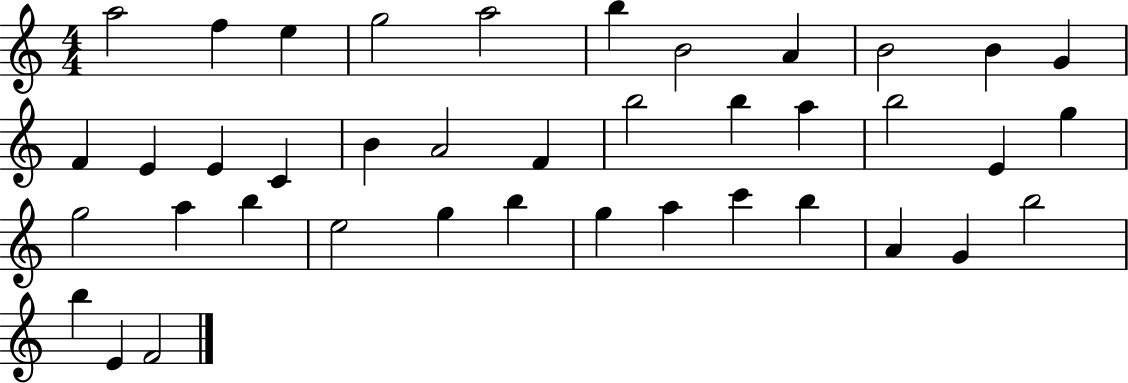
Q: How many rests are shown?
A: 0